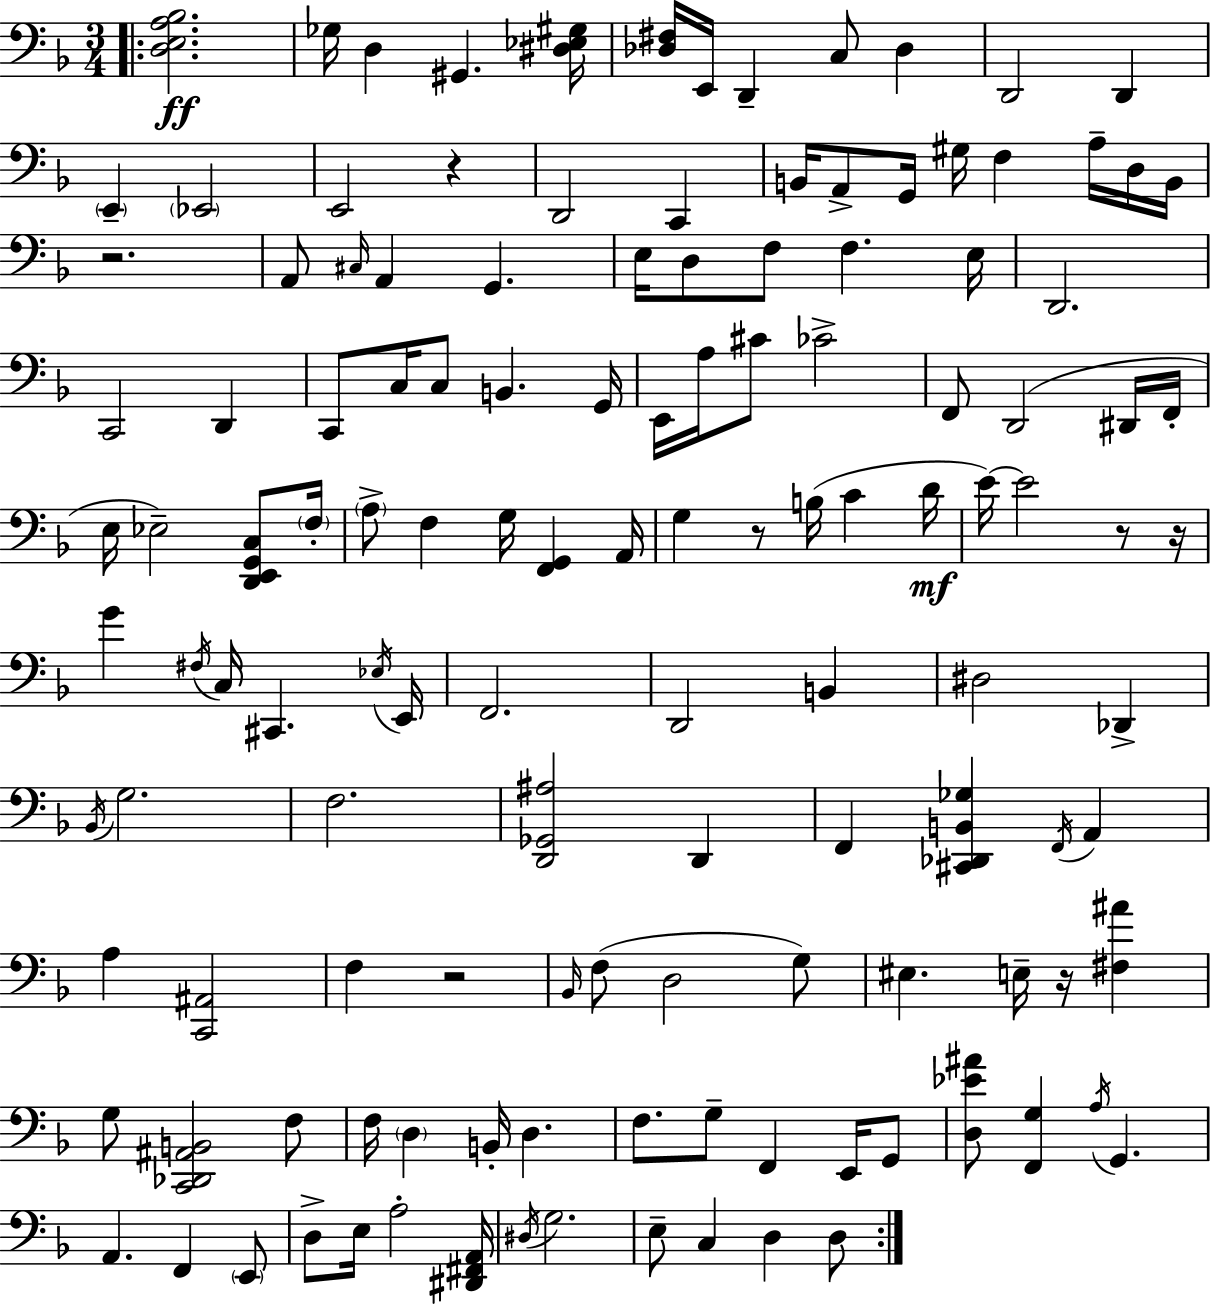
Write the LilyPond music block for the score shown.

{
  \clef bass
  \numericTimeSignature
  \time 3/4
  \key d \minor
  \repeat volta 2 { \bar ".|:" <d e a bes>2.\ff | ges16 d4 gis,4. <dis ees gis>16 | <des fis>16 e,16 d,4-- c8 des4 | d,2 d,4 | \break \parenthesize e,4-- \parenthesize ees,2 | e,2 r4 | d,2 c,4 | b,16 a,8-> g,16 gis16 f4 a16-- d16 b,16 | \break r2. | a,8 \grace { cis16 } a,4 g,4. | e16 d8 f8 f4. e16 | d,2. | \break c,2 d,4 | c,8 c16 c8 b,4. g,16 | e,16 a16 cis'8 ces'2-> | f,8 d,2( dis,16 f,16-. | \break e16 ees2--) <d, e, g, c>8 \parenthesize f16-. | \parenthesize a8-> f4 g16 <f, g,>4 a,16 | g4 r8 b16( c'4 d'16\mf | e'16~) e'2 r8 r16 | \break g'4 \acciaccatura { fis16 } c16 cis,4. \acciaccatura { ees16 } e,16 | f,2. | d,2 b,4 | dis2 des,4-> | \break \acciaccatura { bes,16 } g2. | f2. | <d, ges, ais>2 d,4 | f,4 <cis, des, b, ges>4 \acciaccatura { f,16 } a,4 | \break a4 <c, ais,>2 | f4 r2 | \grace { bes,16 } f8( d2 g8) | eis4. e16-- r16 <fis ais'>4 | \break g8 <c, des, ais, b,>2 f8 | f16 \parenthesize d4 b,16-. d4. | f8. g8-- f,4 e,16 g,8 | <d ees' ais'>8 <f, g>4 \acciaccatura { a16 } g,4. | \break a,4. f,4 \parenthesize e,8 | d8-> e16 a2-. <dis, fis, a,>16 | \acciaccatura { dis16 } g2. | e8-- c4 d4 d8 | \break }
}